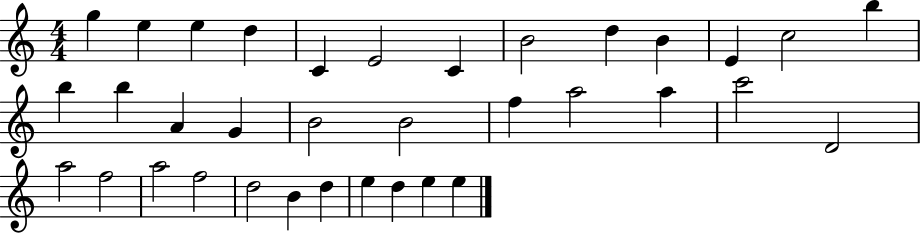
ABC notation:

X:1
T:
M:4/4
L:1/8
K:C
g2 e2 e2 d2 | C2 E4 C2 | B4 d2 B2 | E2 c4 b2 |
b2 b2 A2 G2 | B4 B4 | f2 a4 a2 | c'4 D4 |
a4 f4 | a4 f4 | d4 B2 d2 | e2 d2 e2 e2 |]